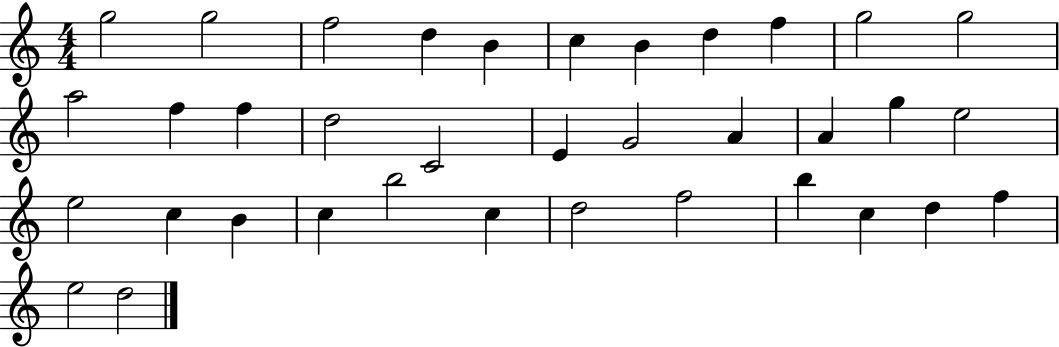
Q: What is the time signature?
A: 4/4